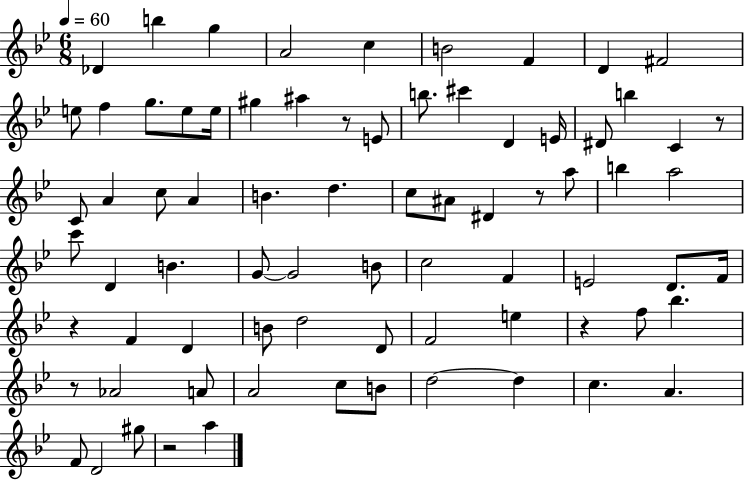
{
  \clef treble
  \numericTimeSignature
  \time 6/8
  \key bes \major
  \tempo 4 = 60
  des'4 b''4 g''4 | a'2 c''4 | b'2 f'4 | d'4 fis'2 | \break e''8 f''4 g''8. e''8 e''16 | gis''4 ais''4 r8 e'8 | b''8. cis'''4 d'4 e'16 | dis'8 b''4 c'4 r8 | \break c'8 a'4 c''8 a'4 | b'4. d''4. | c''8 ais'8 dis'4 r8 a''8 | b''4 a''2 | \break c'''8 d'4 b'4. | g'8~ g'2 b'8 | c''2 f'4 | e'2 d'8. f'16 | \break r4 f'4 d'4 | b'8 d''2 d'8 | f'2 e''4 | r4 f''8 bes''4. | \break r8 aes'2 a'8 | a'2 c''8 b'8 | d''2~ d''4 | c''4. a'4. | \break f'8 d'2 gis''8 | r2 a''4 | \bar "|."
}